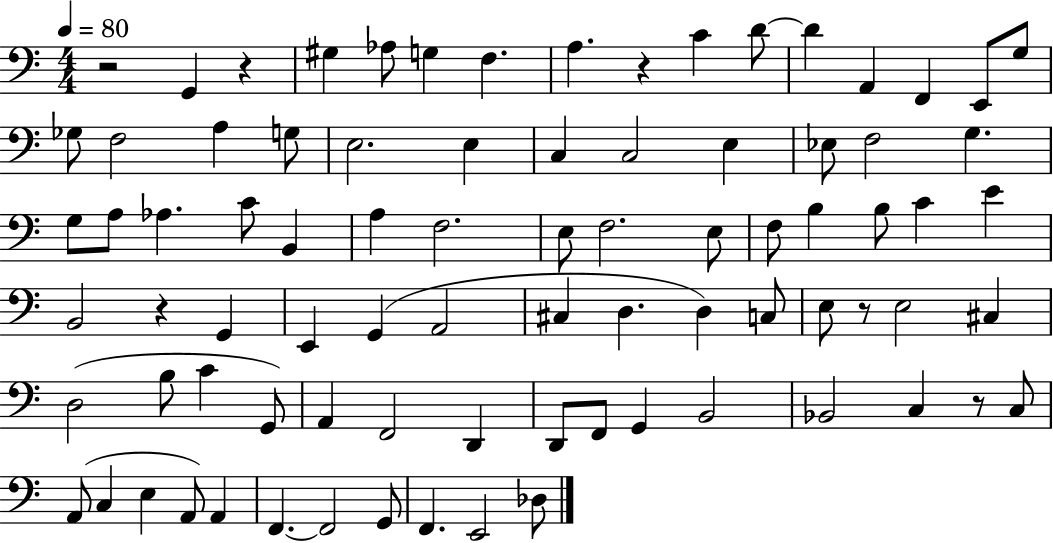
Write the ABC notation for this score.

X:1
T:
M:4/4
L:1/8
Q:1/4=80
K:C clef=bass
z4 G,,2 z2 | ^G,2 _A, =G,2 F,3 | A,3 z2 C2 D- | D2 A,,2 F,,2 E,, G, |
_G, F,4 A,2 =G, | E,6 E,2 | C,2 C,4 E,2 | _E, F,4 G,3 |
G, A, _A,3 C B,,2 | A,2 F,6 | E, F,6 E, | F, B,2 B, C2 E2 |
B,,4 z2 G,,2 | E,,2 (G,,2 A,,4 | ^C,2 D,3 D,2) =C, | E, z E,4 ^C,2 |
(D,4 B, C2 G,,) | A,,2 F,,4 D,,2 | D,, F,, G,,2 B,,4 | _B,,4 C,2 z C, |
(A,, C,2 E,2 A,,) A,,2 | F,,3- F,,4 G,, | F,,3 E,,4 _D, |]